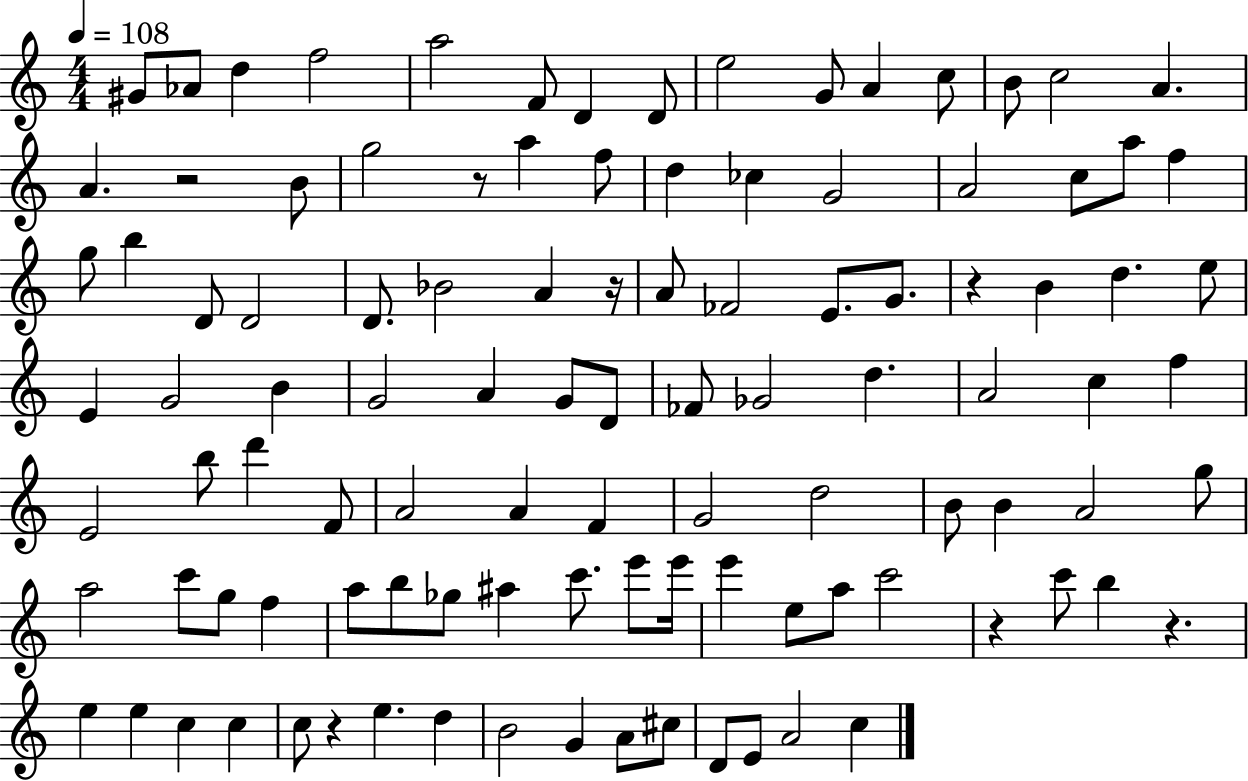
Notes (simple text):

G#4/e Ab4/e D5/q F5/h A5/h F4/e D4/q D4/e E5/h G4/e A4/q C5/e B4/e C5/h A4/q. A4/q. R/h B4/e G5/h R/e A5/q F5/e D5/q Cb5/q G4/h A4/h C5/e A5/e F5/q G5/e B5/q D4/e D4/h D4/e. Bb4/h A4/q R/s A4/e Fb4/h E4/e. G4/e. R/q B4/q D5/q. E5/e E4/q G4/h B4/q G4/h A4/q G4/e D4/e Fb4/e Gb4/h D5/q. A4/h C5/q F5/q E4/h B5/e D6/q F4/e A4/h A4/q F4/q G4/h D5/h B4/e B4/q A4/h G5/e A5/h C6/e G5/e F5/q A5/e B5/e Gb5/e A#5/q C6/e. E6/e E6/s E6/q E5/e A5/e C6/h R/q C6/e B5/q R/q. E5/q E5/q C5/q C5/q C5/e R/q E5/q. D5/q B4/h G4/q A4/e C#5/e D4/e E4/e A4/h C5/q